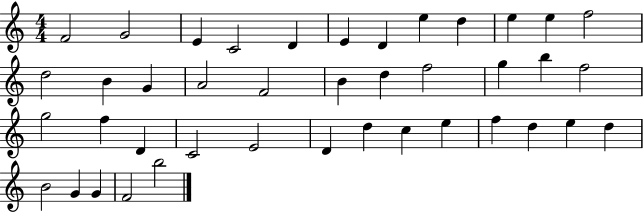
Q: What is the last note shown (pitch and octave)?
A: B5